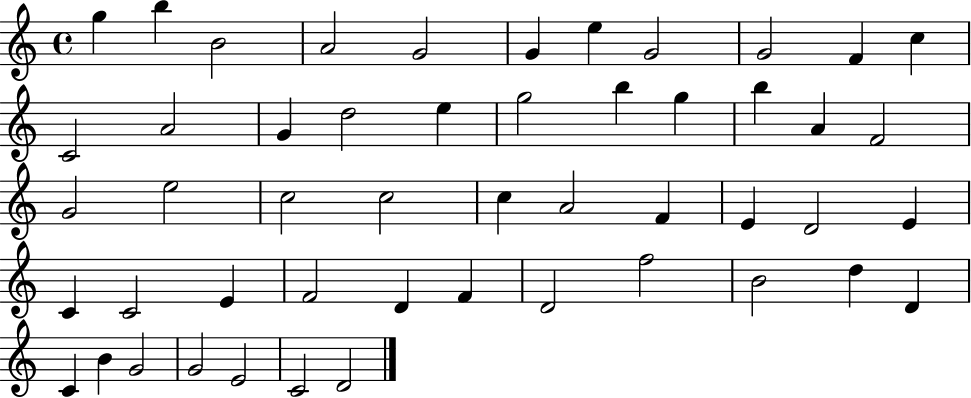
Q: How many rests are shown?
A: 0